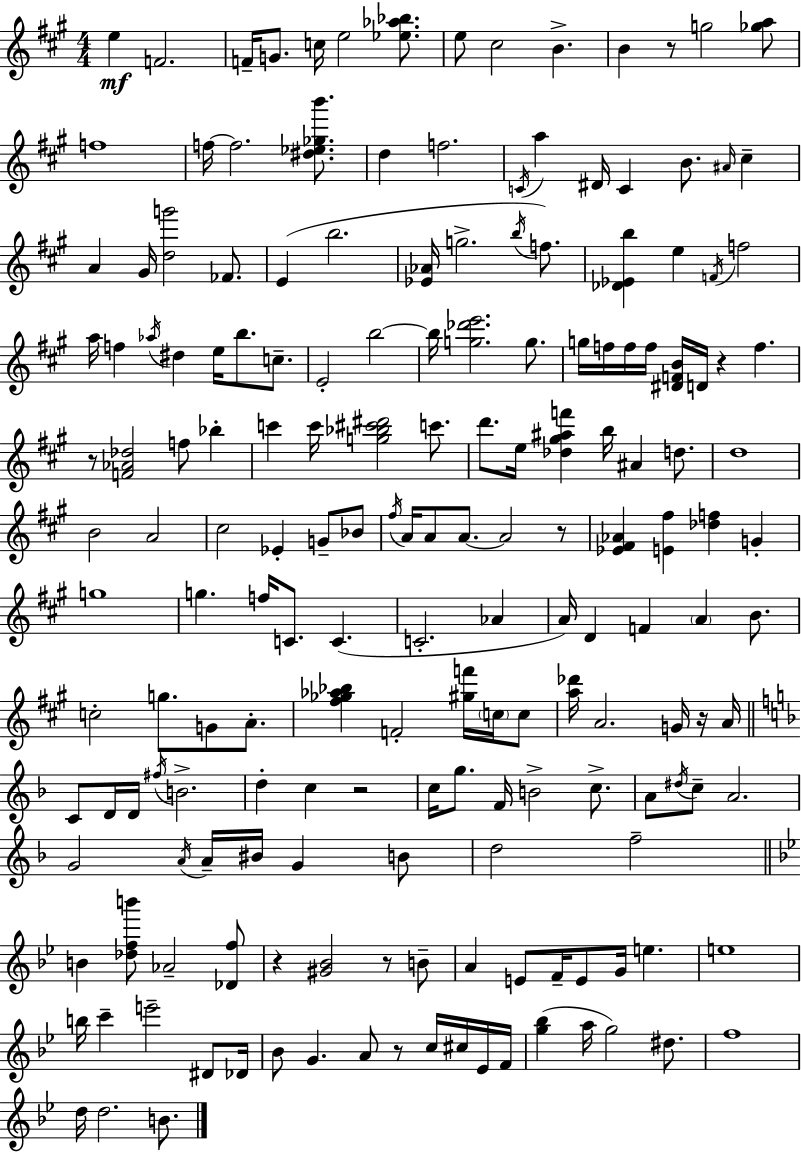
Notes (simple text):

E5/q F4/h. F4/s G4/e. C5/s E5/h [Eb5,Ab5,Bb5]/e. E5/e C#5/h B4/q. B4/q R/e G5/h [Gb5,A5]/e F5/w F5/s F5/h. [D#5,Eb5,Gb5,B6]/e. D5/q F5/h. {C4/s} A5/q D#4/s C4/q B4/e. {A#4/s} C#5/q A4/q G#4/s [D5,G6]/h Fb4/e. E4/q B5/h. [Eb4,Ab4]/s G5/h. {B5/s} F5/e. [Db4,Eb4,B5]/q E5/q {F4/s} F5/h A5/s F5/q {Ab5/s} D#5/q E5/s B5/e. C5/e. E4/h B5/h B5/s [G5,Db6,E6]/h. G5/e. G5/s F5/s F5/s F5/s [D#4,F4,B4]/s D4/s R/q F5/q. R/e [F4,Ab4,Db5]/h F5/e Bb5/q C6/q C6/s [G5,Bb5,C#6,D#6]/h C6/e. D6/e. E5/s [Db5,G#5,A#5,F6]/q B5/s A#4/q D5/e. D5/w B4/h A4/h C#5/h Eb4/q G4/e Bb4/e {F#5/s} A4/s A4/e A4/e. A4/h R/e [Eb4,F#4,Ab4]/q [E4,F#5]/q [Db5,F5]/q G4/q G5/w G5/q. F5/s C4/e. C4/q. C4/h. Ab4/q A4/s D4/q F4/q A4/q B4/e. C5/h G5/e. G4/e A4/e. [F#5,Gb5,Ab5,Bb5]/q F4/h [G#5,F6]/s C5/s C5/e [A5,Db6]/s A4/h. G4/s R/s A4/s C4/e D4/s D4/s {F#5/s} B4/h. D5/q C5/q R/h C5/s G5/e. F4/s B4/h C5/e. A4/e {D#5/s} C5/e A4/h. G4/h {A4/s} A4/s B#4/s G4/q B4/e D5/h F5/h B4/q [Db5,F5,B6]/e Ab4/h [Db4,F5]/e R/q [G#4,Bb4]/h R/e B4/e A4/q E4/e F4/s E4/e G4/s E5/q. E5/w B5/s C6/q E6/h D#4/e Db4/s Bb4/e G4/q. A4/e R/e C5/s C#5/s Eb4/s F4/s [G5,Bb5]/q A5/s G5/h D#5/e. F5/w D5/s D5/h. B4/e.